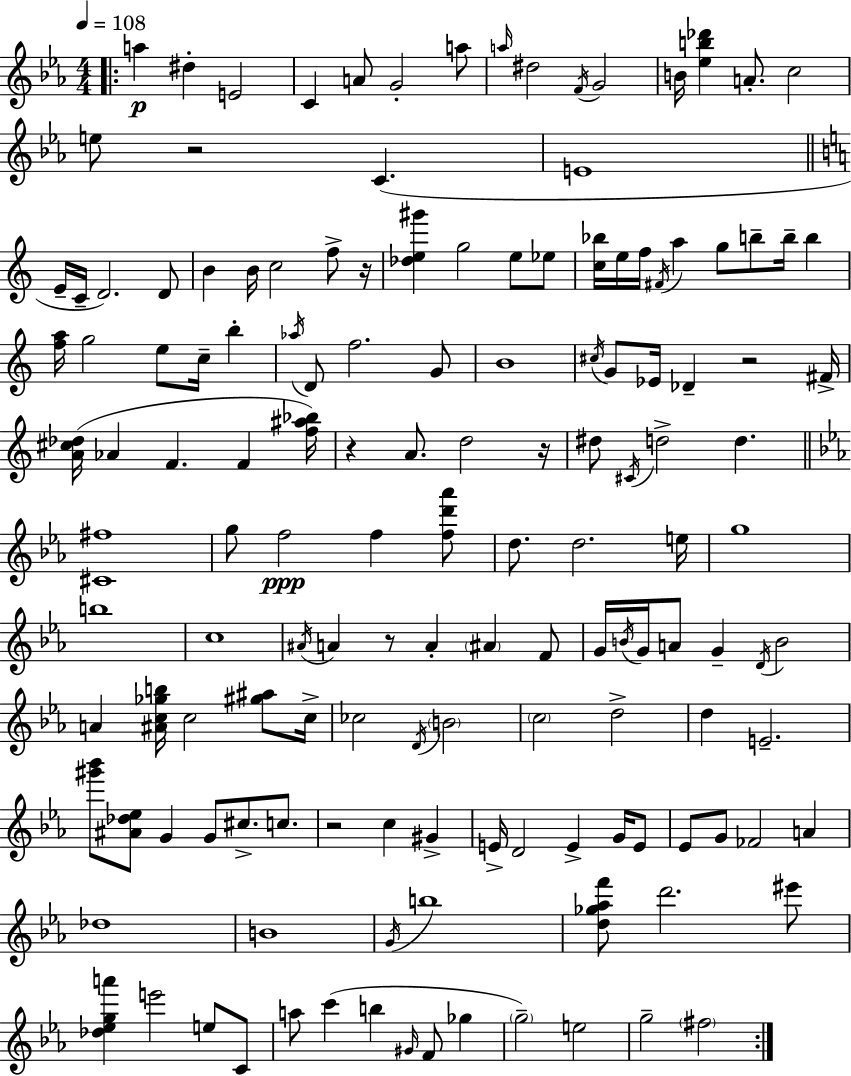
X:1
T:
M:4/4
L:1/8
Q:1/4=108
K:Cm
|: !p!=a2 .^d2 =E4 | C2 =A .G4 =a | {=a/2} ^d4 {/F/2} G4 | =B/2 [e=b_d']2 .=A3/2 c4 |
=e z4 (C3 | =E8 ||
K:C
!tenuto!E/2 !tenuto!C/2 D6) D | B2 B/2 c4 !accent!f z/2 | [_de^g']2 =g4 e _e | [c_b]/2 e/2 f/2 {/^F/2} a2 g !tenuto!=b !tenuto!=b/2 =b2 |
[fa]/2 g4 e !tenuto!c/2 .b2 | {/_a/2} D f6 G | B8 | {/^c/2} G _E/2 !tenuto!_D2 z4 !accent!^F/2 |
([A^c_d]/2 _A2 F3 F2 [f^a_b]/2) | z2 A3/2 d4 z/2 | ^d {/^C/2} !accent!=d4 =d3 ||
K:Eb
[^C^f]8 | g !ppp!f4 f2 [fd'a'] | d3/2 d6 =e/2 | g8 |
=b8 | c8 | {/^A/2} =A2 z .=A2 ^A2 F | G/2 {/=B/2} G/2 =A !tenuto!G2 {/D/2} =B4 |
=A2 [^Ac_g=b]/2 c4 [^g^a] !accent!c/2 | _c4 {/D/2} =B4 | c4 !accent!d4 | d2 !tenuto!=E6 |
[^g'b'] [^A_de] =G2 =G !accent!^c3/2 =c3/2 | z4 c2 !accent!^G2 | !accent!=E/2 D4 !accent!=E2 G/2 =E | E G _F4 =A2 |
_d8 | =B8 | {/G/2} =b8 | [d_gaf'] d'6 ^e' |
[_deg=a']2 =e'4 =e C | =a (c'2 =b2 {^G/2} F _g2 | !tenuto!g4) =e4 | !tenuto!g4 ^f4 :|